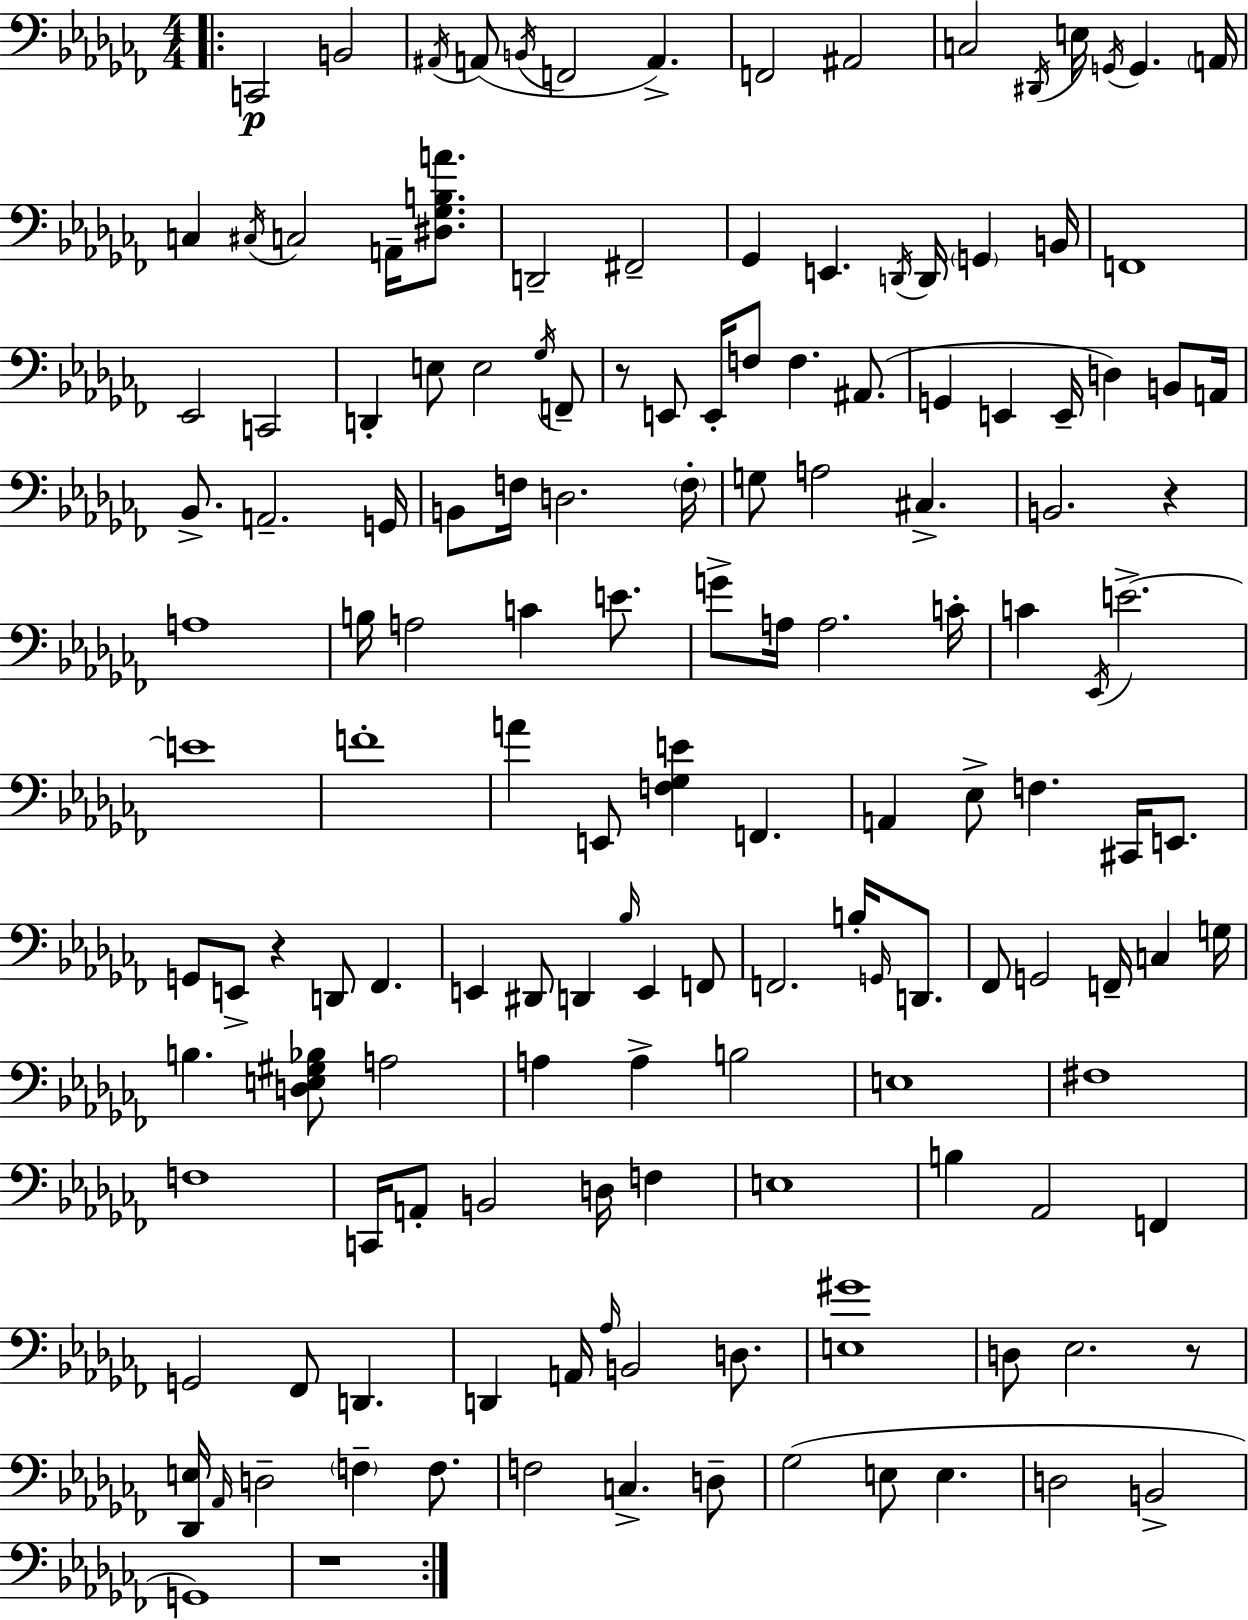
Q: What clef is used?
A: bass